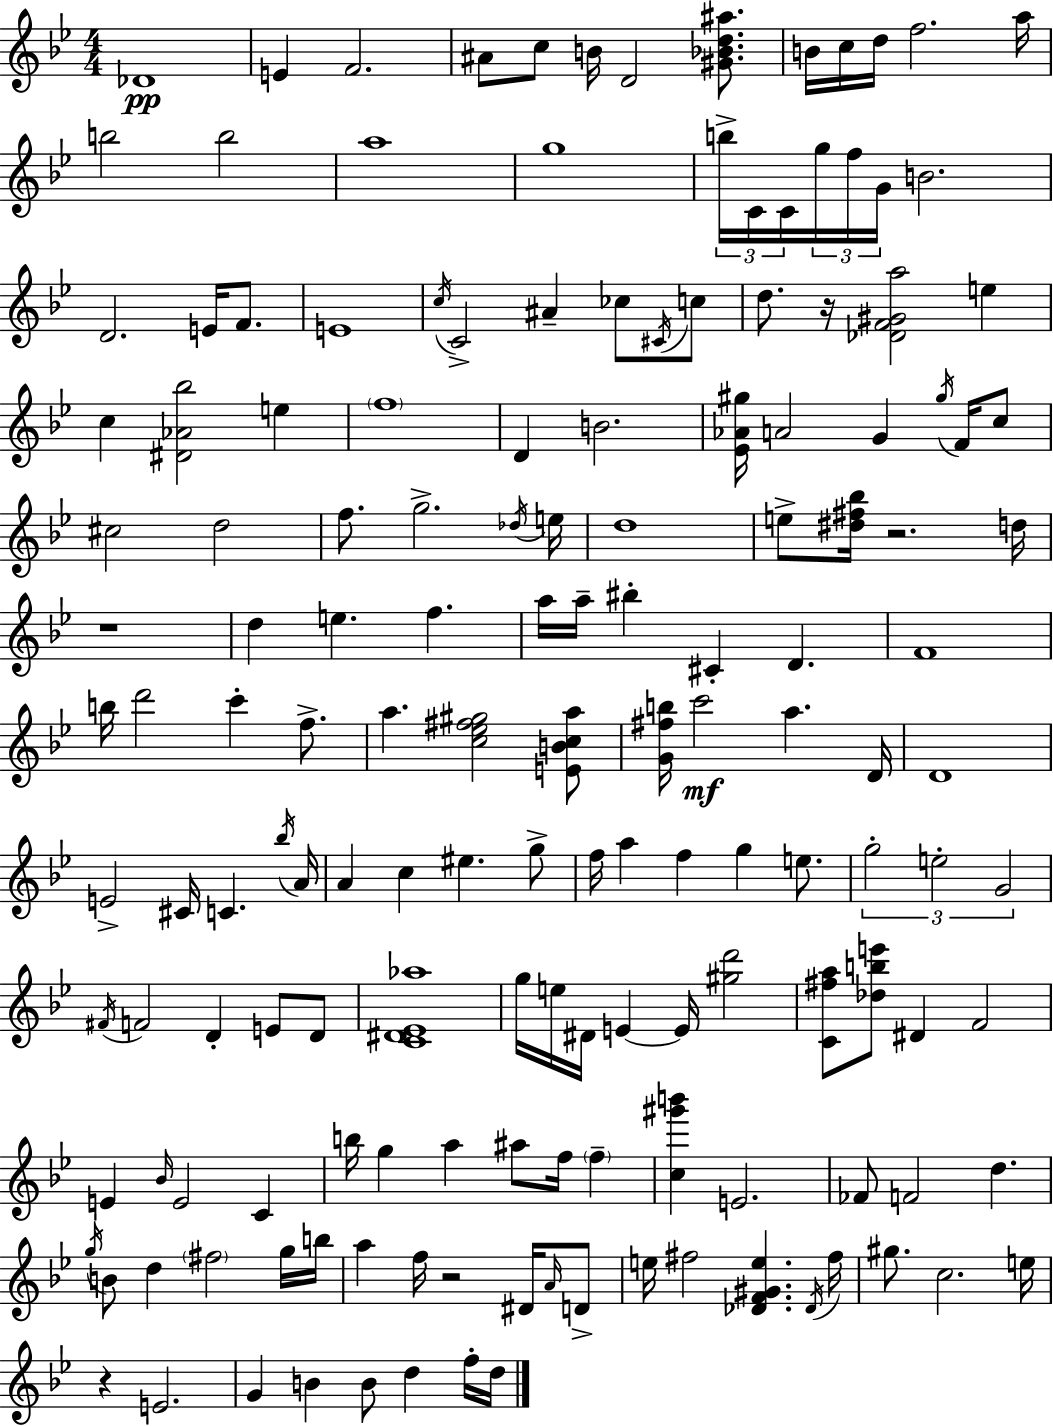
Db4/w E4/q F4/h. A#4/e C5/e B4/s D4/h [G#4,Bb4,D5,A#5]/e. B4/s C5/s D5/s F5/h. A5/s B5/h B5/h A5/w G5/w 3(B5/s C4/s C4/s) 3(G5/s F5/s G4/s) B4/h. D4/h. E4/s F4/e. E4/w {C5/s} C4/h A#4/q Cb5/e {C#4/s} C5/e D5/e. R/s [Db4,F4,G#4,A5]/h E5/q C5/q [D#4,Ab4,Bb5]/h E5/q F5/w D4/q B4/h. [Eb4,Ab4,G#5]/s A4/h G4/q {G#5/s} F4/s C5/e C#5/h D5/h F5/e. G5/h. {Db5/s} E5/s D5/w E5/e [D#5,F#5,Bb5]/s R/h. D5/s R/w D5/q E5/q. F5/q. A5/s A5/s B#5/q C#4/q D4/q. F4/w B5/s D6/h C6/q F5/e. A5/q. [C5,Eb5,F#5,G#5]/h [E4,B4,C5,A5]/e [G4,F#5,B5]/s C6/h A5/q. D4/s D4/w E4/h C#4/s C4/q. {Bb5/s} A4/s A4/q C5/q E#5/q. G5/e F5/s A5/q F5/q G5/q E5/e. 3(G5/h E5/h G4/h) {F#4/s} F4/h D4/q E4/e D4/e [C4,D#4,Eb4,Ab5]/w G5/s E5/s D#4/s E4/q E4/s [G#5,D6]/h [C4,F#5,A5]/e [Db5,B5,E6]/e D#4/q F4/h E4/q {Bb4/s} E4/h C4/q B5/s G5/q A5/q A#5/e F5/s F5/q [C5,G#6,B6]/q E4/h. Fb4/e F4/h D5/q. {G5/s} B4/e D5/q F#5/h G5/s B5/s A5/q F5/s R/h D#4/s {A4/s} D4/e E5/s F#5/h [Db4,F4,G#4,E5]/q. {Db4/s} F#5/s G#5/e. C5/h. E5/s R/q E4/h. G4/q B4/q B4/e D5/q F5/s D5/s